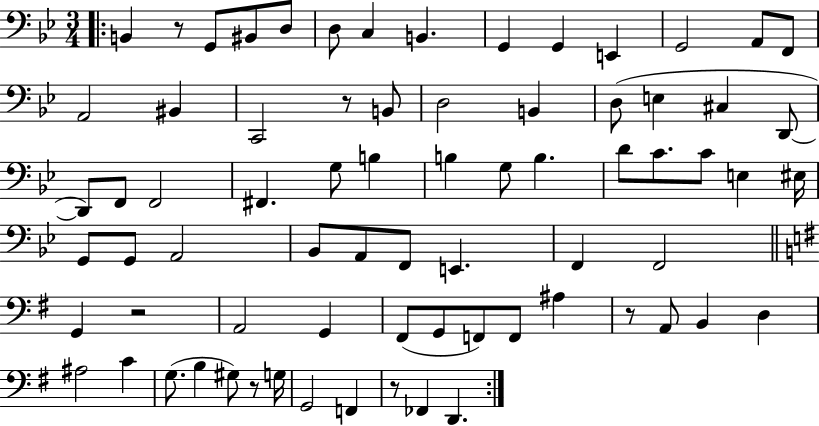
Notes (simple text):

B2/q R/e G2/e B#2/e D3/e D3/e C3/q B2/q. G2/q G2/q E2/q G2/h A2/e F2/e A2/h B#2/q C2/h R/e B2/e D3/h B2/q D3/e E3/q C#3/q D2/e D2/e F2/e F2/h F#2/q. G3/e B3/q B3/q G3/e B3/q. D4/e C4/e. C4/e E3/q E#3/s G2/e G2/e A2/h Bb2/e A2/e F2/e E2/q. F2/q F2/h G2/q R/h A2/h G2/q F#2/e G2/e F2/e F2/e A#3/q R/e A2/e B2/q D3/q A#3/h C4/q G3/e. B3/q G#3/e R/e G3/s G2/h F2/q R/e Fb2/q D2/q.